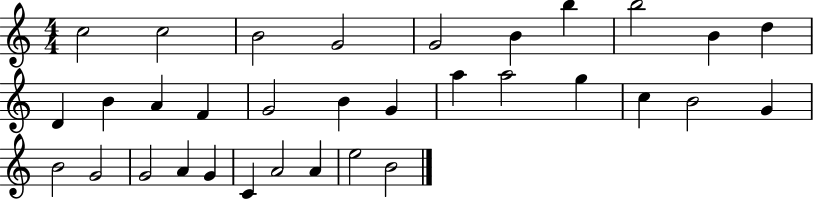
C5/h C5/h B4/h G4/h G4/h B4/q B5/q B5/h B4/q D5/q D4/q B4/q A4/q F4/q G4/h B4/q G4/q A5/q A5/h G5/q C5/q B4/h G4/q B4/h G4/h G4/h A4/q G4/q C4/q A4/h A4/q E5/h B4/h